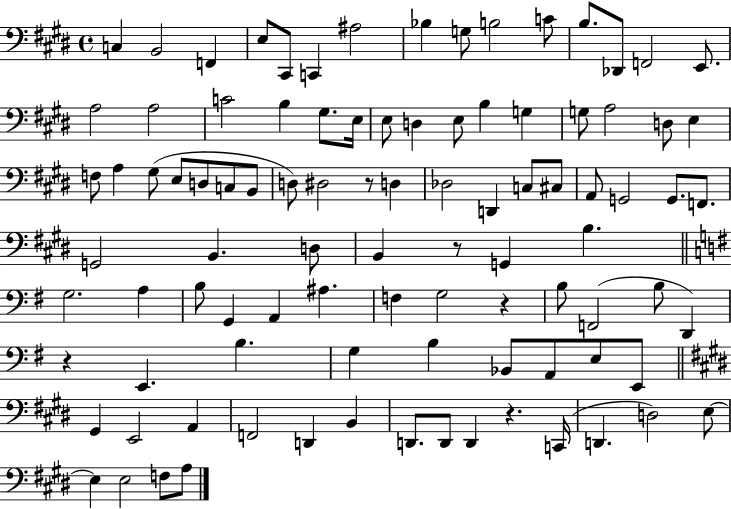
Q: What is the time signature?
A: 4/4